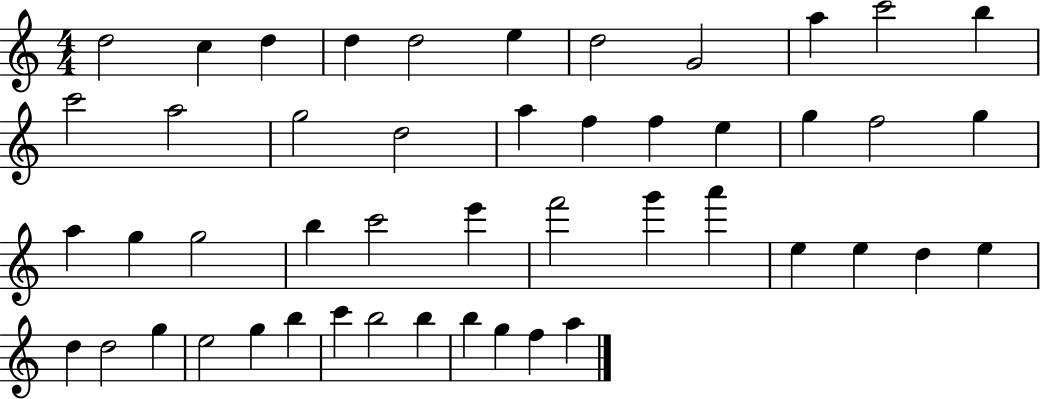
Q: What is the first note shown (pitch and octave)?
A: D5